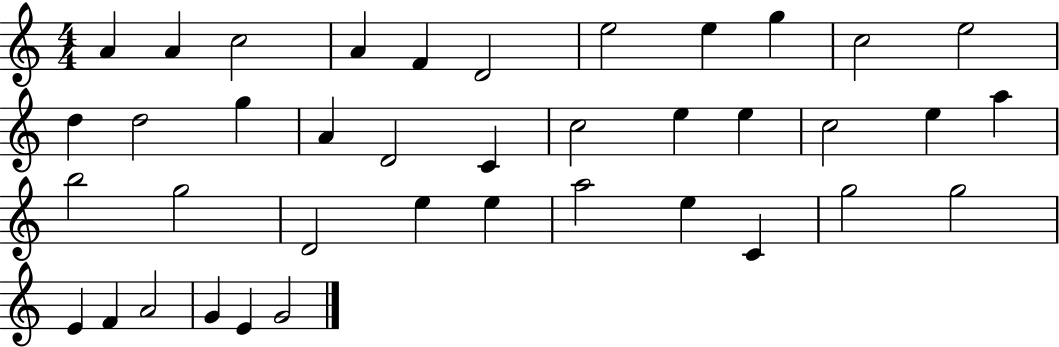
{
  \clef treble
  \numericTimeSignature
  \time 4/4
  \key c \major
  a'4 a'4 c''2 | a'4 f'4 d'2 | e''2 e''4 g''4 | c''2 e''2 | \break d''4 d''2 g''4 | a'4 d'2 c'4 | c''2 e''4 e''4 | c''2 e''4 a''4 | \break b''2 g''2 | d'2 e''4 e''4 | a''2 e''4 c'4 | g''2 g''2 | \break e'4 f'4 a'2 | g'4 e'4 g'2 | \bar "|."
}